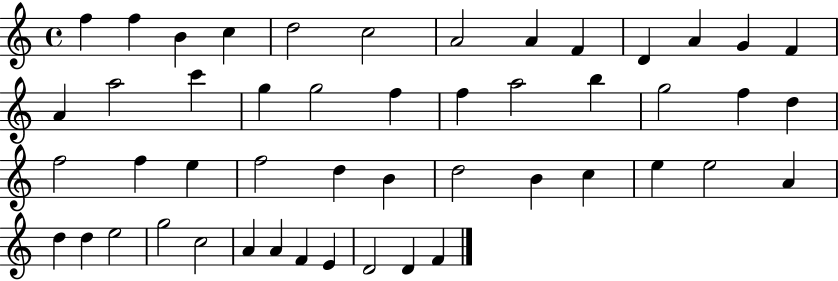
F5/q F5/q B4/q C5/q D5/h C5/h A4/h A4/q F4/q D4/q A4/q G4/q F4/q A4/q A5/h C6/q G5/q G5/h F5/q F5/q A5/h B5/q G5/h F5/q D5/q F5/h F5/q E5/q F5/h D5/q B4/q D5/h B4/q C5/q E5/q E5/h A4/q D5/q D5/q E5/h G5/h C5/h A4/q A4/q F4/q E4/q D4/h D4/q F4/q